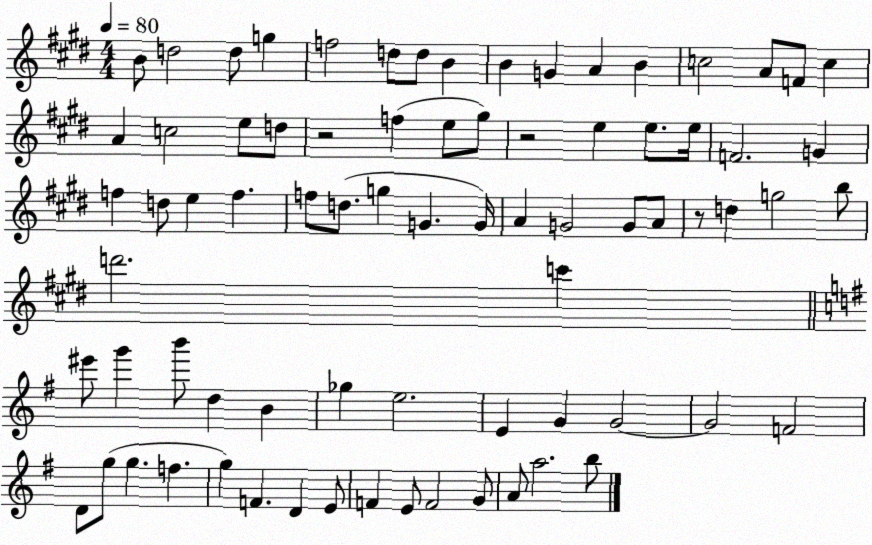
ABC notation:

X:1
T:
M:4/4
L:1/8
Q:1/4=80
K:E
B =d4 =d =g2 | =f4 =d =d B2 | B2 =G2 A2 B2 | =c4 A =F =c2 |
A2 =c4 e =d | z4 (=f2 e g) | z4 e2 e3/2 e/2 | =F6 =G2 |
=f2 =d e2 =f3 | =f (=d3/2 =g2 =G3 =G/2) | A2 =G4 =G A | z =d2 =g4 b |
=d'6 =c'2 ||
K:G
^e' g'2 b' d2 B2 | _g2 e6 | E2 G2 G4- | G4 =F4 |
D (g g3 =f3 | g2) =F3 D2 E | =F2 E =F4 G | A a6 b |]